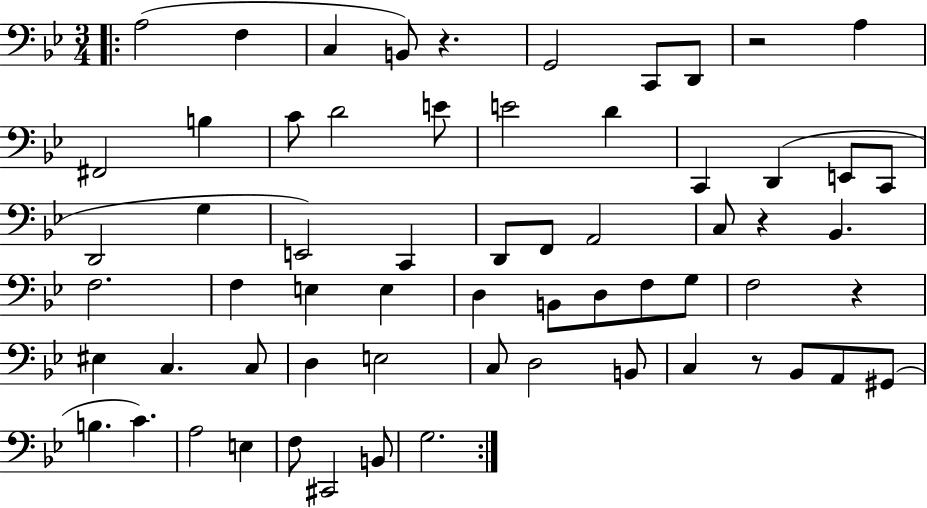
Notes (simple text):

A3/h F3/q C3/q B2/e R/q. G2/h C2/e D2/e R/h A3/q F#2/h B3/q C4/e D4/h E4/e E4/h D4/q C2/q D2/q E2/e C2/e D2/h G3/q E2/h C2/q D2/e F2/e A2/h C3/e R/q Bb2/q. F3/h. F3/q E3/q E3/q D3/q B2/e D3/e F3/e G3/e F3/h R/q E#3/q C3/q. C3/e D3/q E3/h C3/e D3/h B2/e C3/q R/e Bb2/e A2/e G#2/e B3/q. C4/q. A3/h E3/q F3/e C#2/h B2/e G3/h.